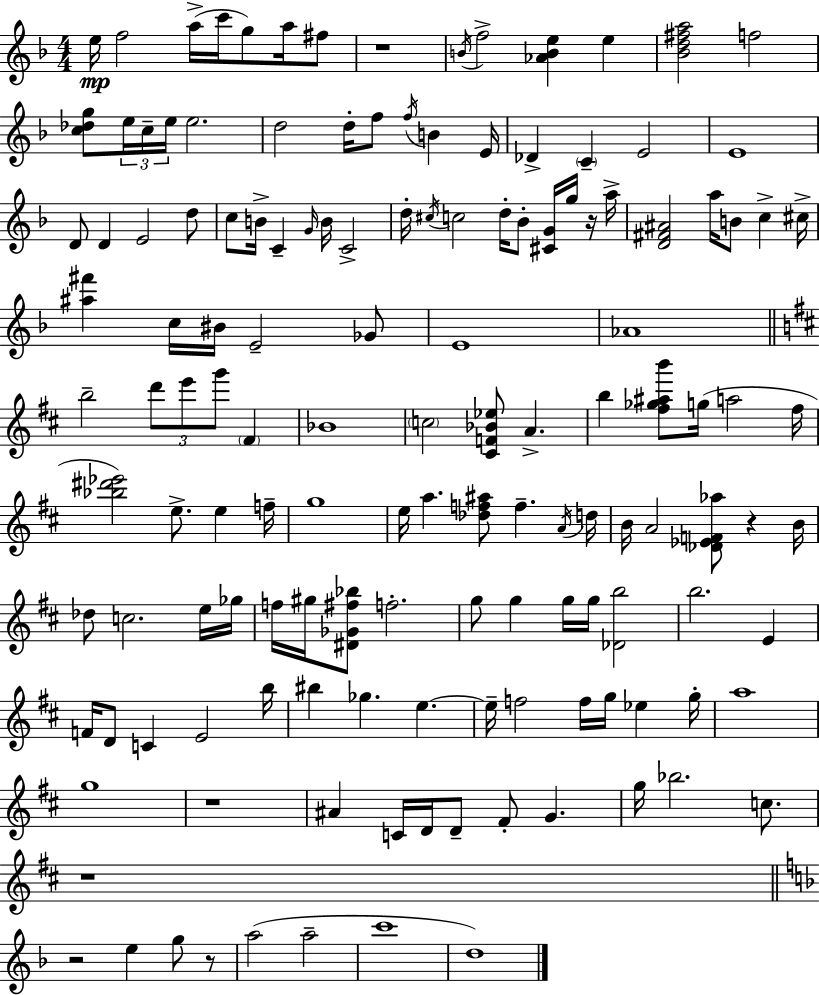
E5/s F5/h A5/s C6/s G5/e A5/s F#5/e R/w {B4/s} F5/h [Ab4,B4,E5]/q E5/q [Bb4,D5,F#5,A5]/h F5/h [C5,Db5,G5]/e 3(E5/s C5/s E5/s) E5/h. D5/h D5/s F5/e {F5/s} B4/q E4/s Db4/q C4/q E4/h E4/w D4/e D4/q E4/h D5/e C5/e B4/s C4/q {G4/s} B4/s C4/h D5/s {C#5/s} C5/h D5/s Bb4/e [C#4,G4]/s G5/s R/s A5/s [D4,F#4,A#4]/h A5/s B4/e C5/q C#5/s [A#5,F#6]/q C5/s B#4/s E4/h Gb4/e E4/w Ab4/w B5/h 3(D6/e E6/e G6/e) F#4/q Bb4/w C5/h [C#4,F4,Bb4,Eb5]/e A4/q. B5/q [F#5,Gb5,A#5,B6]/e G5/s A5/h F#5/s [Bb5,D#6,Eb6]/h E5/e. E5/q F5/s G5/w E5/s A5/q. [Db5,F5,A#5]/e F5/q. {A4/s} D5/s B4/s A4/h [Db4,Eb4,F4,Ab5]/e R/q B4/s Db5/e C5/h. E5/s Gb5/s F5/s G#5/s [D#4,Gb4,F#5,Bb5]/e F5/h. G5/e G5/q G5/s G5/s [Db4,B5]/h B5/h. E4/q F4/s D4/e C4/q E4/h B5/s B#5/q Gb5/q. E5/q. E5/s F5/h F5/s G5/s Eb5/q G5/s A5/w G5/w R/w A#4/q C4/s D4/s D4/e F#4/e G4/q. G5/s Bb5/h. C5/e. R/w R/h E5/q G5/e R/e A5/h A5/h C6/w D5/w